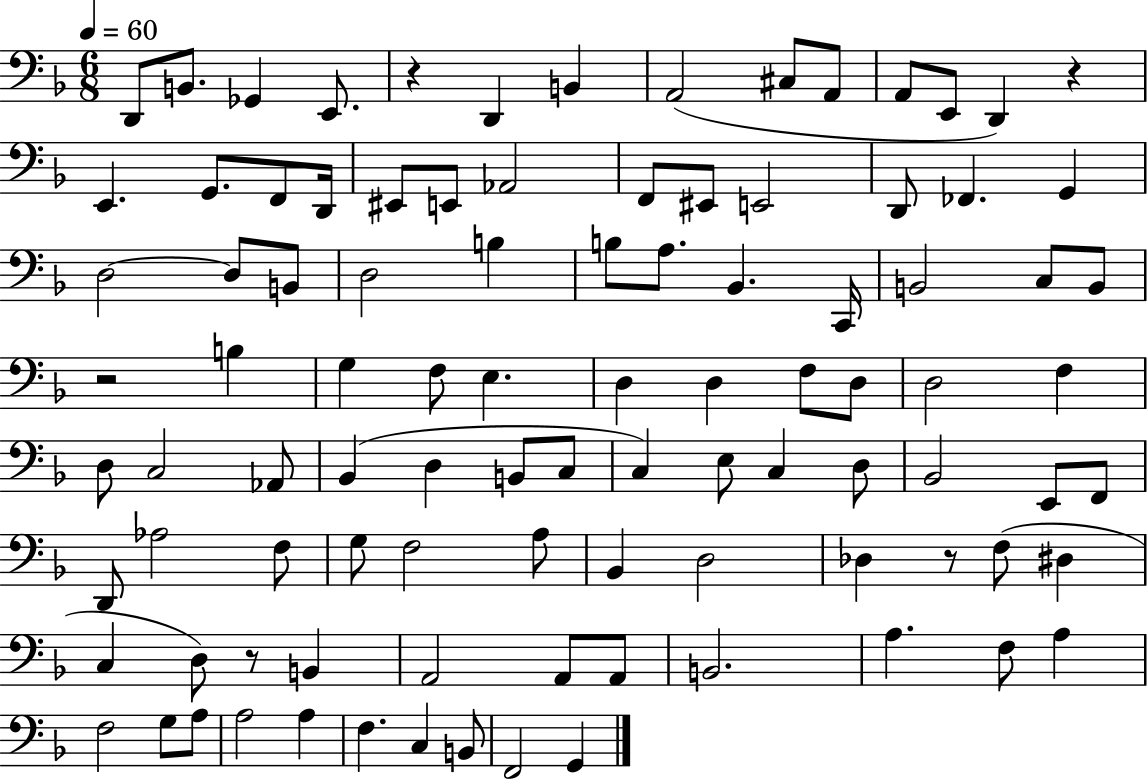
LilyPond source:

{
  \clef bass
  \numericTimeSignature
  \time 6/8
  \key f \major
  \tempo 4 = 60
  d,8 b,8. ges,4 e,8. | r4 d,4 b,4 | a,2( cis8 a,8 | a,8 e,8 d,4) r4 | \break e,4. g,8. f,8 d,16 | eis,8 e,8 aes,2 | f,8 eis,8 e,2 | d,8 fes,4. g,4 | \break d2~ d8 b,8 | d2 b4 | b8 a8. bes,4. c,16 | b,2 c8 b,8 | \break r2 b4 | g4 f8 e4. | d4 d4 f8 d8 | d2 f4 | \break d8 c2 aes,8 | bes,4( d4 b,8 c8 | c4) e8 c4 d8 | bes,2 e,8 f,8 | \break d,8 aes2 f8 | g8 f2 a8 | bes,4 d2 | des4 r8 f8( dis4 | \break c4 d8) r8 b,4 | a,2 a,8 a,8 | b,2. | a4. f8 a4 | \break f2 g8 a8 | a2 a4 | f4. c4 b,8 | f,2 g,4 | \break \bar "|."
}